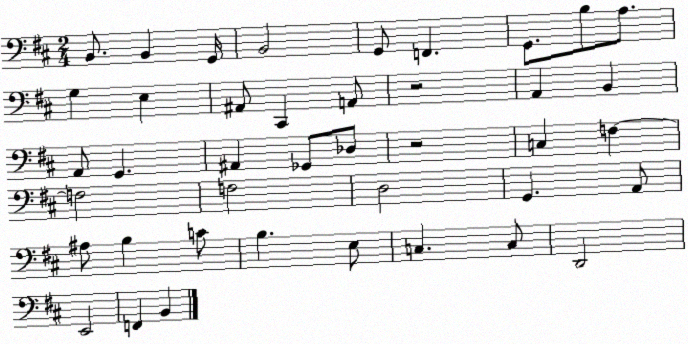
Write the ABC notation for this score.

X:1
T:
M:2/4
L:1/8
K:D clef=bass
B,,3/2 B,,2 G,,/2 | B,,4 | G,, =F,,3 | G,,3/2 B, A,3/2 |
G,2 E,2 | ^A,, C,,2 =A,, | z4 | A,,2 B,,2 |
A,, G,,3 | ^A,,2 _G,, _D, | z4 | =C,2 =F,2- |
=F,4 | =F,4 | D,4 | G,,3 A,, |
^A, B,2 =C | B,3 E, | =C,3 =C, | D,,4 |
E,,4 | =F,,2 B,,2 |]